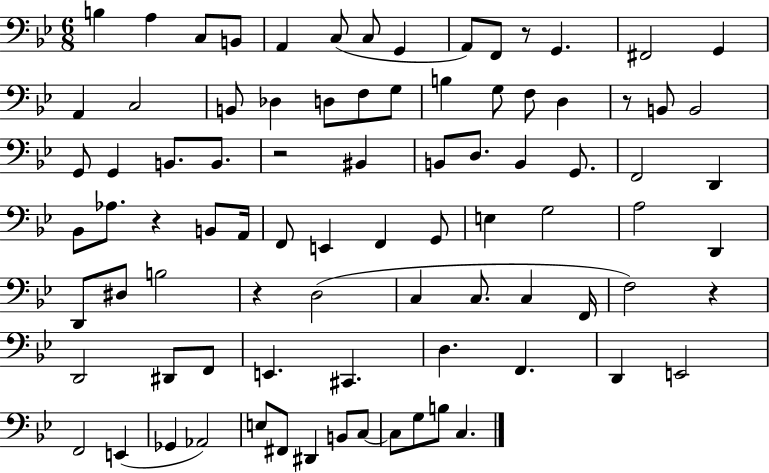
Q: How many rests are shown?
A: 6